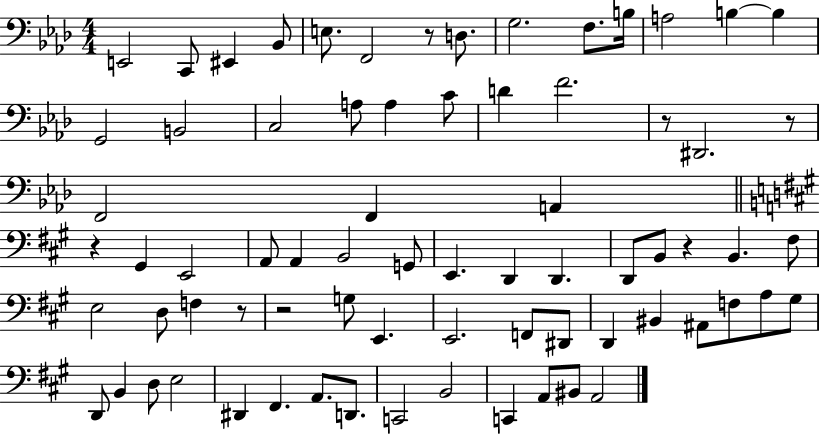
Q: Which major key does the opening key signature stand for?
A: Ab major